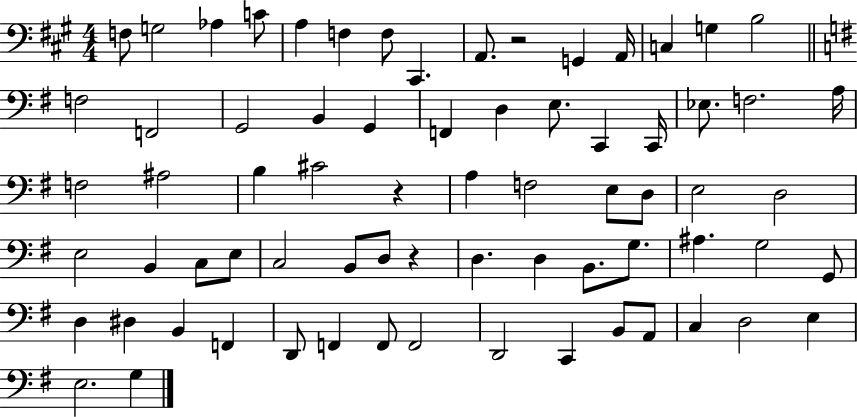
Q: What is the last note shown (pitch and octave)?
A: G3